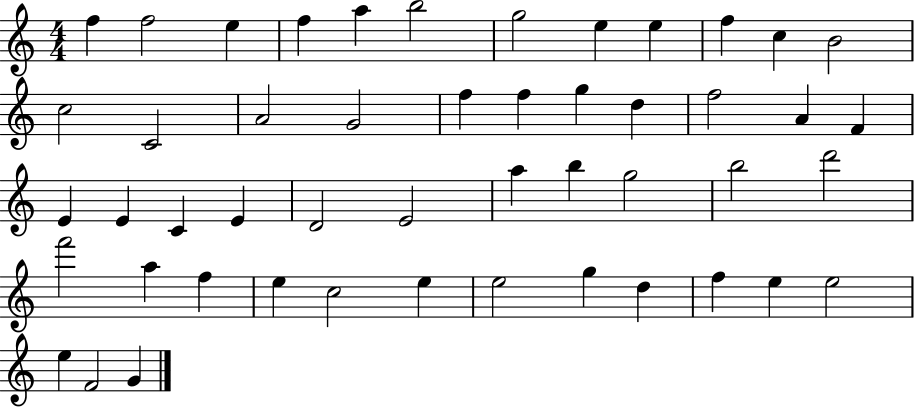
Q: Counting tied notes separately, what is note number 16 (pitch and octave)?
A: G4